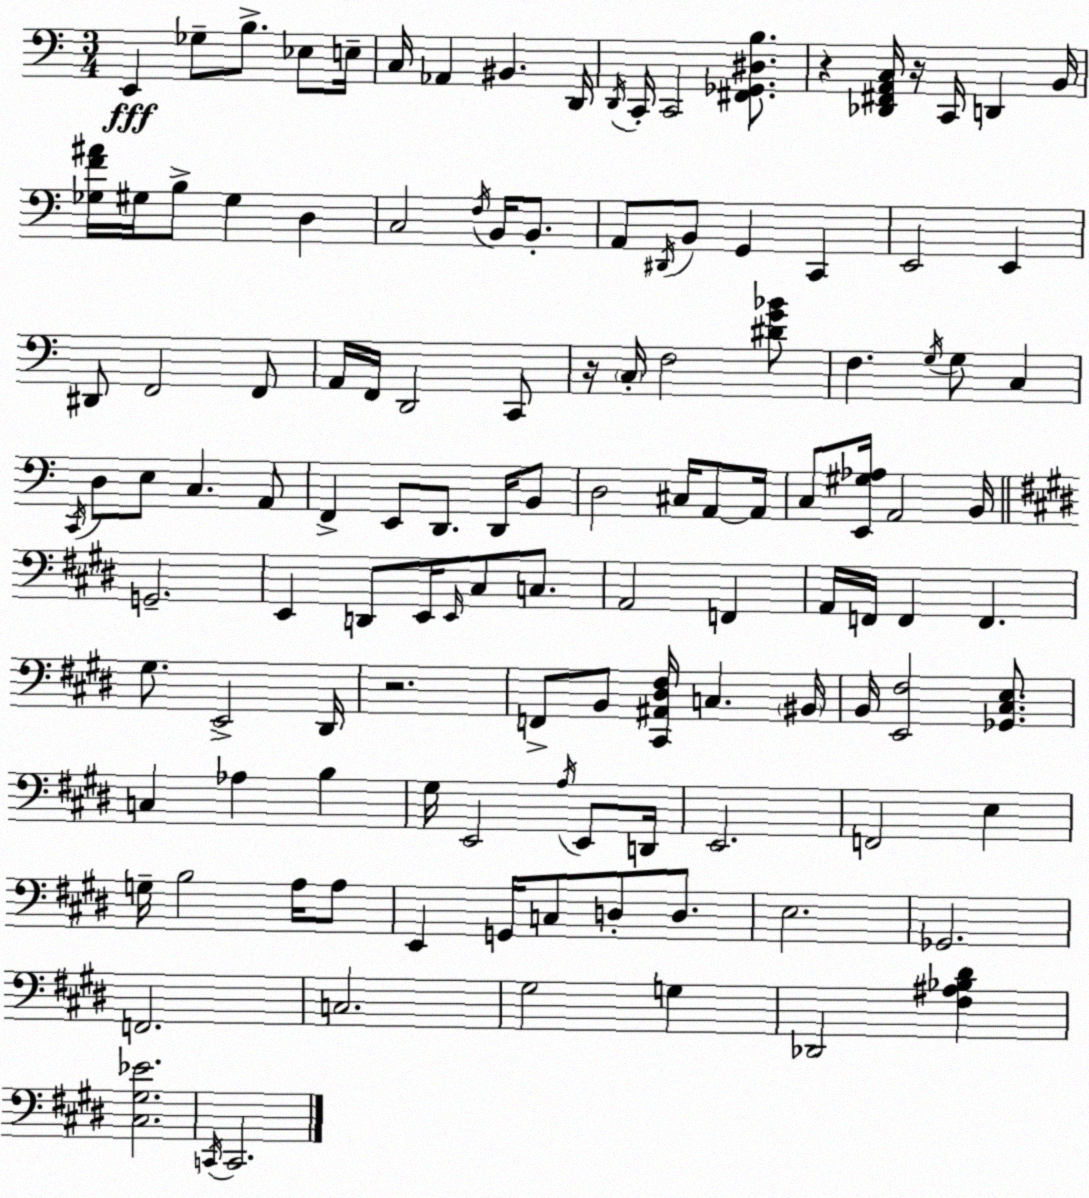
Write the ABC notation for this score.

X:1
T:
M:3/4
L:1/8
K:Am clef=bass
!fff!E,,2 !tenuto!_G, !accent!B,3/2 _E, !tenuto!=E,/2 | C,/2 _A,,2 ^B,,3 D,,/2 | {/D,,/2} .C,,/2 C,,4 [^F,,_G,,^D,B,]3/2 | z2 [_D,,^F,,A,,C,]/2 z/2 C,,/2 =D,,2 B,,/2 |
[_G,F^A]/2 ^G,/2 !accent!B, ^G,2 D,2 | C,4 {/F,/2} B,,/2 .B,,3/2 | A,, {/^D,,/2} B,, G,,2 C,,2 | E,,4 E,,2 |
^D,, F,,4 F,, | A,,/2 F,,/2 D,,4 C,, | z/2 .C,/2 F,4 [^DG_B] | F,3 {/G,/2} G, C,2 |
{/C,,/2} D, E, C,3 A,, | !accent!F,,2 E,, D,,3/2 D,,/2 B,, | D,4 ^C,/2 A,,- A,,/2 | C, [E,,^G,_A,]/2 =A,,4 B,,/2 ||
K:E clef=bass
!tenuto!=G,,6 | E,,2 =D,, E,,/2 {E,,/2} C, =C,3/2 | A,,4 =F,,2 | A,,/2 =F,,/2 =F,,2 =F,,3 |
G,3/2 !accent!E,,4 D,,/2 | z6 | !accent!=F,, B,, [C,,^A,,D,^F,]/2 =C,3 ^B,,/2 | B,,/2 [E,,F,]4 [_G,,C,E,]3/2 |
=C,2 _A,2 B,2 | G,/2 E,,4 {/A,/2} E,, =D,,/2 | E,,6 | =F,,4 E,2 |
!tenuto!=G,/2 B,4 A,/2 A, | E,,2 =G,,/2 =C, .=D, =D,3/2 | E,6 | _G,,6 |
=F,,6 | =C,6 | G,4 =G,2 | _D,,4 [F,^A,_B,^D]2 |
[C,G,_E]6 | {/=C,,/2} =C,,6 |]